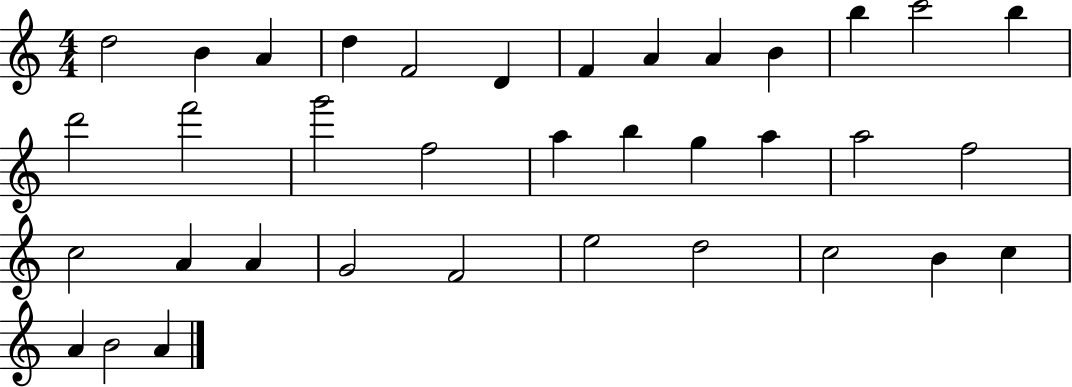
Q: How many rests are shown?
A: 0